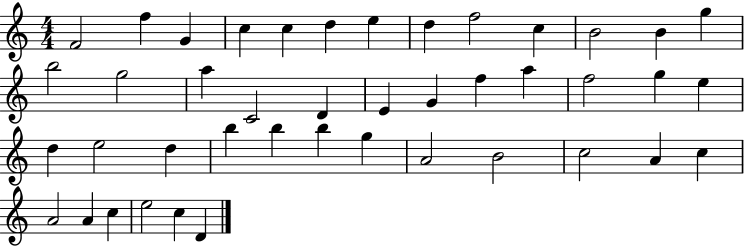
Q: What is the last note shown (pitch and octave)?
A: D4